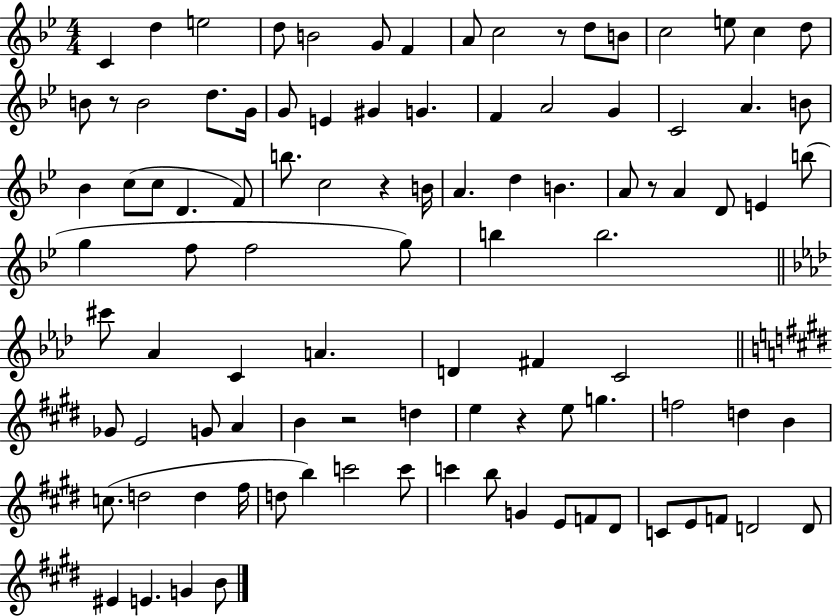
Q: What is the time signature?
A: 4/4